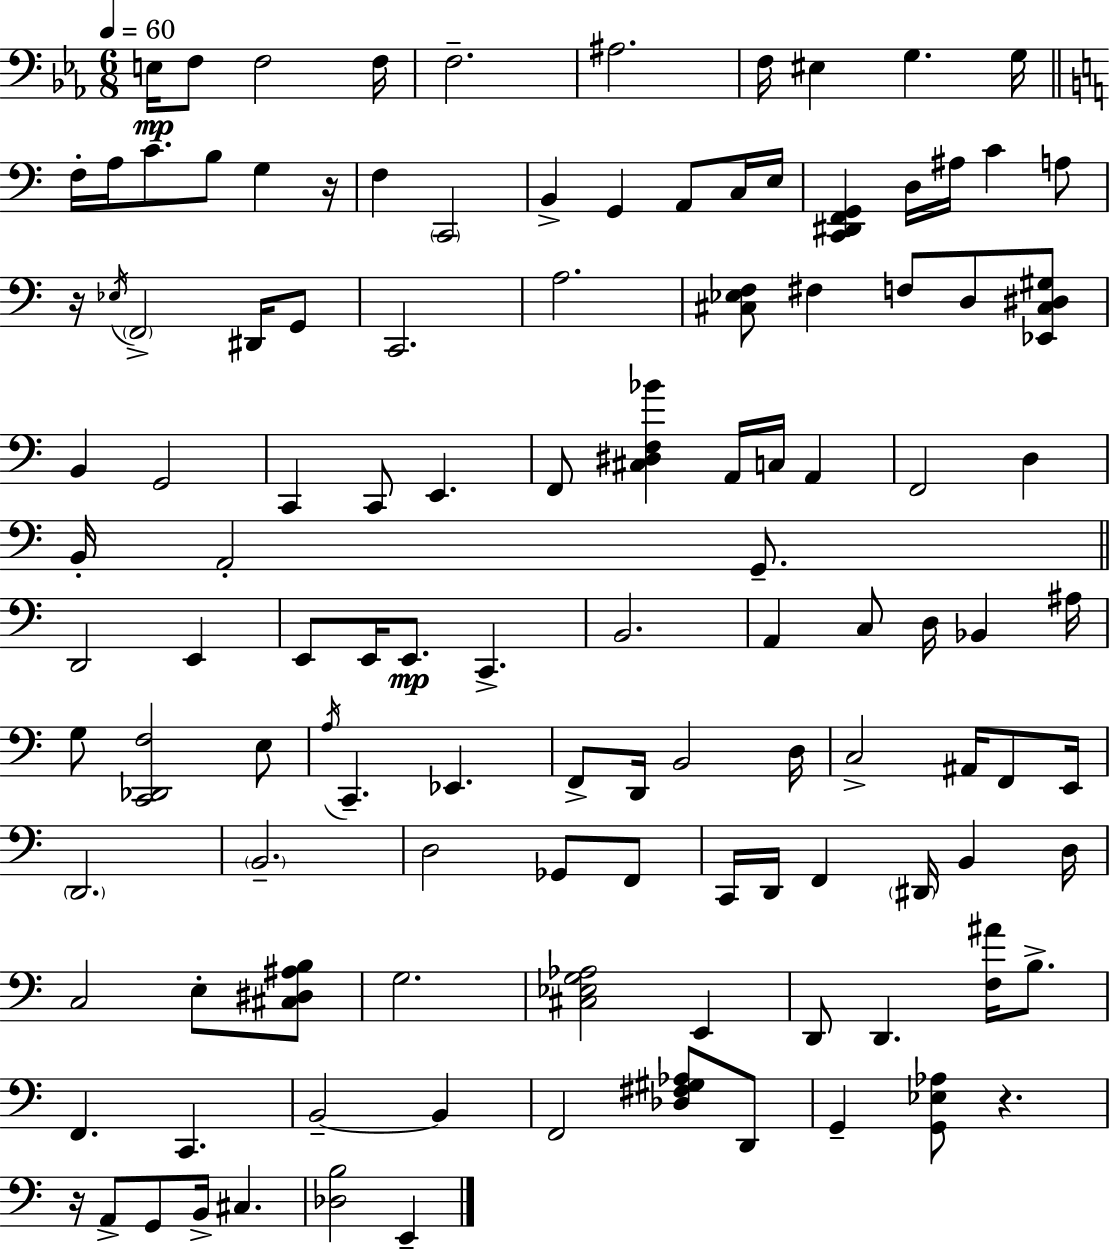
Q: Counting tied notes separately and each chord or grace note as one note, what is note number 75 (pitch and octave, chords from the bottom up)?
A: D3